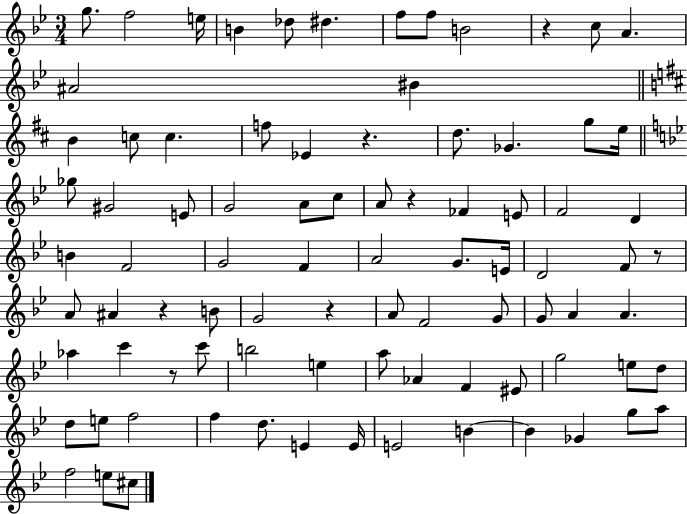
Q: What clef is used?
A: treble